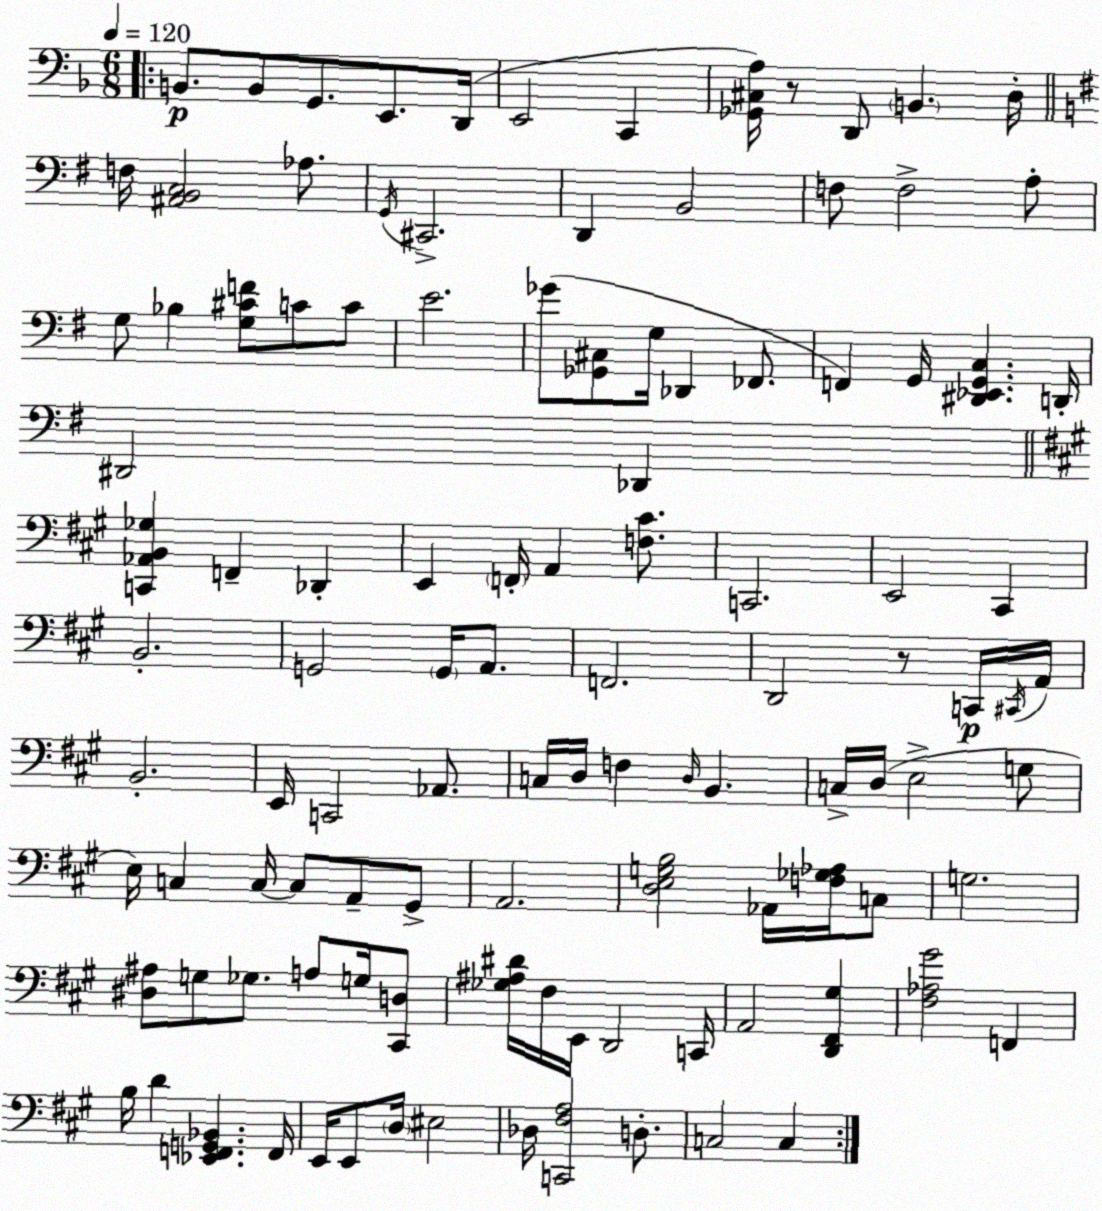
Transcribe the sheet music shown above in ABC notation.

X:1
T:
M:6/8
L:1/8
Q:1/4=120
K:F clef=bass
|: !p!=B,,3/2 =B,, G,,3/2 E,,3/2 (D,,/2 | E,,4 C,,2 | [_G,,^C,A,]/2) z D,, =B,,3 .D,/2 ||
K:G clef=bass
=F,/2 [^A,,B,,C,]4 _A,3/2 | {/G,,/2} !accent!^C,,6 | D,,2 B,,4 | =F, !accent!=F,4 .A, |
G, _B,2 [G,^C=F] =C =C | E6 | (_G [_G,,^C,] =G,/2 _D,,2 _F,,3/2 | =F,,2) G,,/2 [^D,,_E,,G,,C,]3 .=D,,/2 |
^D,,4 _D,,2 ||
K:A clef=bass
[=C,,_A,,B,,_G,]2 !tenuto!=F,,2 ._D,,2 | E,,2 .=F,,/2 A,,2 [=F,C]3/2 | =C,,6 | E,,4 C,,2 |
.B,,6 | =G,,4 =G,,/2 A,,3/2 | =F,,6 | D,,4 z !p!=C,,/2 {/^C,,/2} A,,/2 |
.B,,6 | E,,/2 =C,,4 _A,,3/2 | =C,/2 D,/2 =F,2 {D,/2} B,,3 | !accent!=C,/2 (D,/2 !accent!E,4 =G, |
E,/2) =C,2 =C,/2- =C, !tenuto!A,, !accent!G,, | A,,6 | [D,E,=G,B,]4 _A,,/2 [=F,_G,_A,]/2 =C, | =G,6 |
[^D,^A,] =G, _G,3/2 =A, =G,/2 [C,,=D,] | [_G,^A,^D]/2 F,/2 E,,/2 =D,,4 =C,,/2 | A,,4 [D,,F,,G,]2 | [F,_A,G]4 =F,,2 |
B,/2 D2 [_E,,=F,,=G,,_B,,]3 =F,,/2 | E,,/2 E,, D,/2 ^E,4 | _D,/2 [=C,,F,A,]4 .=D,3/2 | =C,4 =C,2 :|